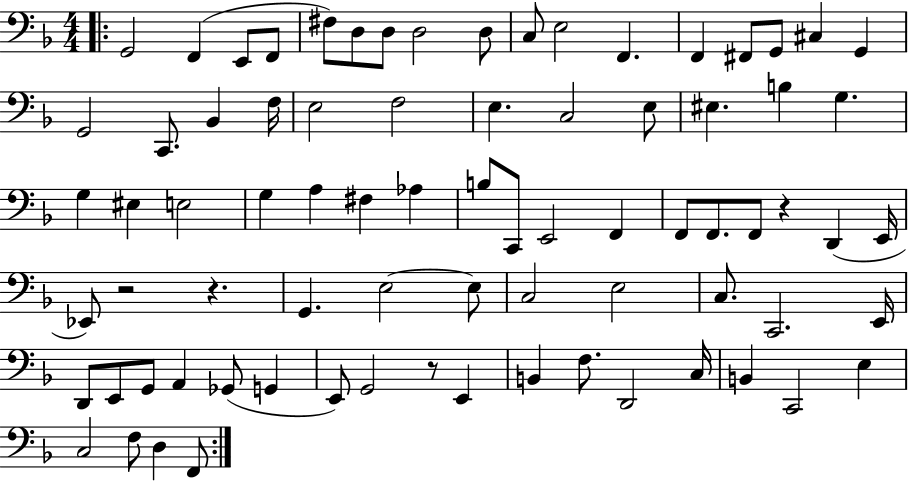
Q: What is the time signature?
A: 4/4